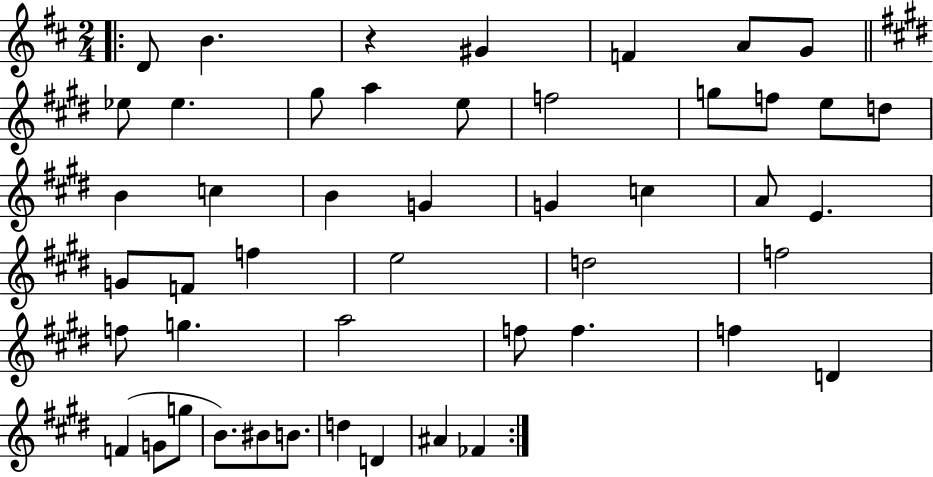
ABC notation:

X:1
T:
M:2/4
L:1/8
K:D
|: D B3 | z2 ^G2 | =F2 A G ||
K:E
_e _e3 | g a2 e | =f4 | =g =f e =d |
B2 =c2 | B2 =G2 | =G2 =c2 | A E3 |
=G =F =f2 | e4 | =d4 | =f4 |
=f =g3 | a4 | =f =f3 | =f2 =D2 |
(=F2 =G =g | B3/2) ^B =B3/2 | =d2 =D2 | ^A2 _F2 :|